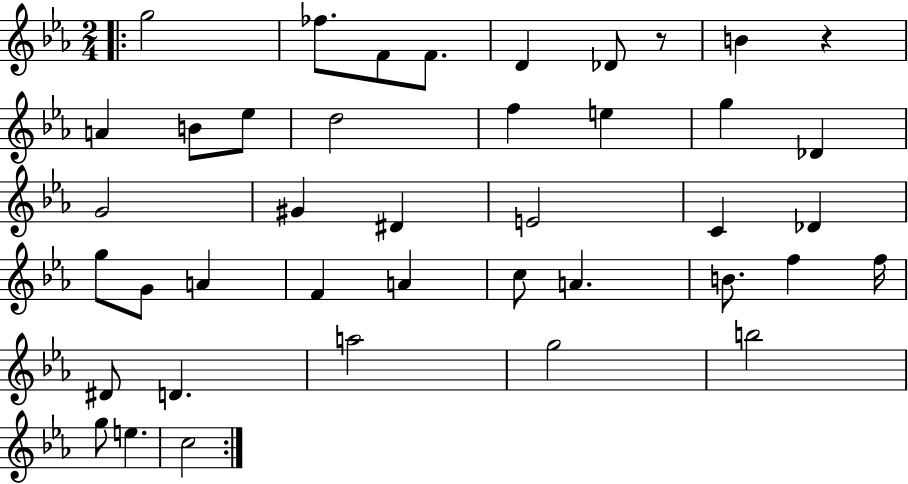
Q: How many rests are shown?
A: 2